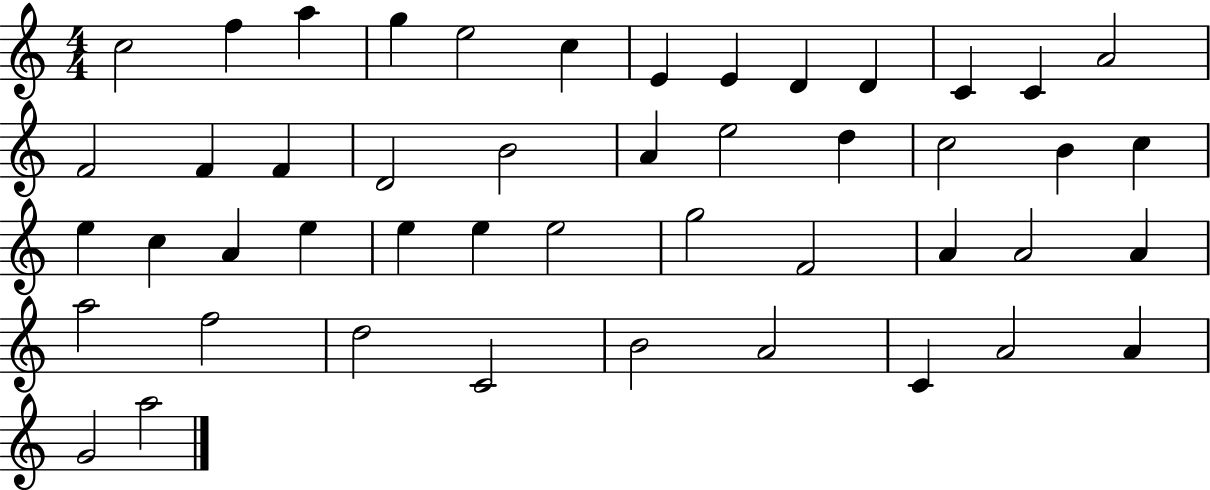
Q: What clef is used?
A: treble